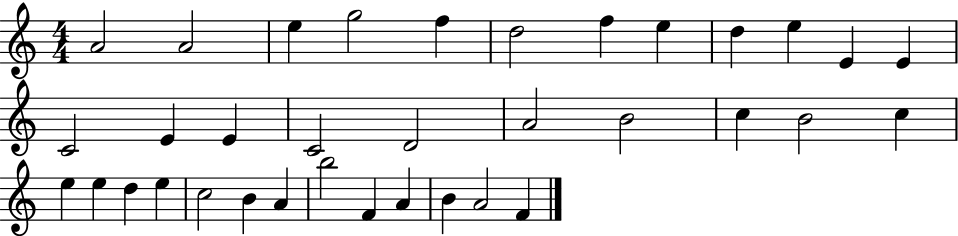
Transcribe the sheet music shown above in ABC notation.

X:1
T:
M:4/4
L:1/8
K:C
A4 A4 | e2 g4 f2 | d4 f2 e2 | d2 e2 E2 E2 |
C4 E2 E2 | C4 D4 | A4 B4 | c2 B4 c2 |
e2 e2 d2 e2 | c4 B2 A2 | b4 F2 A2 | B2 A4 F2 |]